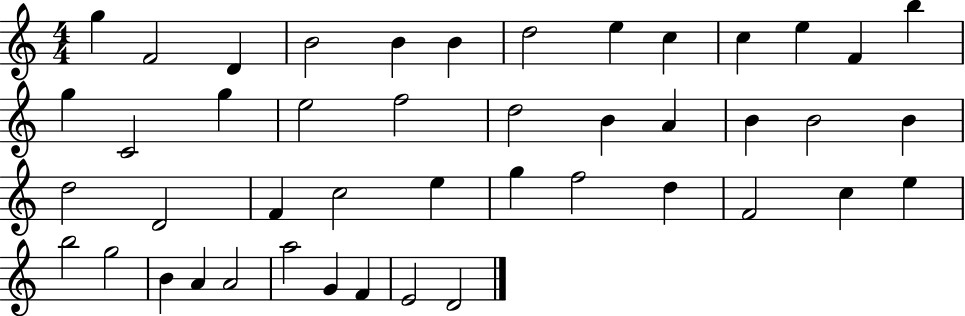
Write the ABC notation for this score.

X:1
T:
M:4/4
L:1/8
K:C
g2 F4 D2 | B4 B2 B2 | d4 e2 c2 | c2 e2 F2 b2 |
g2 C4 g2 | e4 f4 | d4 B2 A2 | B2 B4 B2 |
d4 D4 | F2 c4 e2 | g2 f4 d2 | F4 c2 e2 |
b4 g4 | B2 A2 A4 | a4 G2 F2 | E4 D4 |]